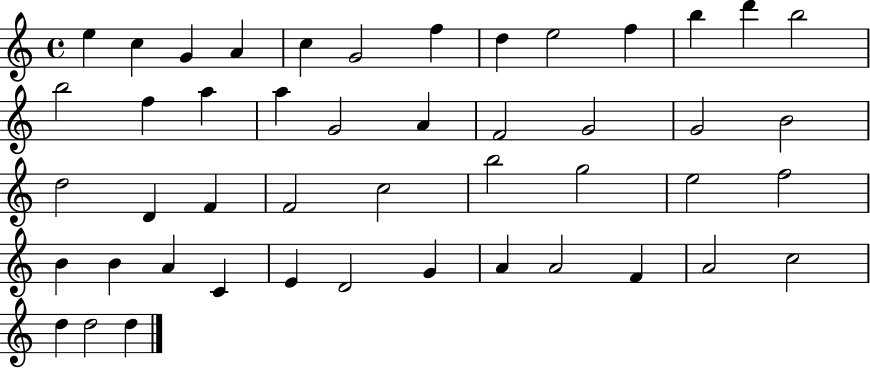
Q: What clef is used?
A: treble